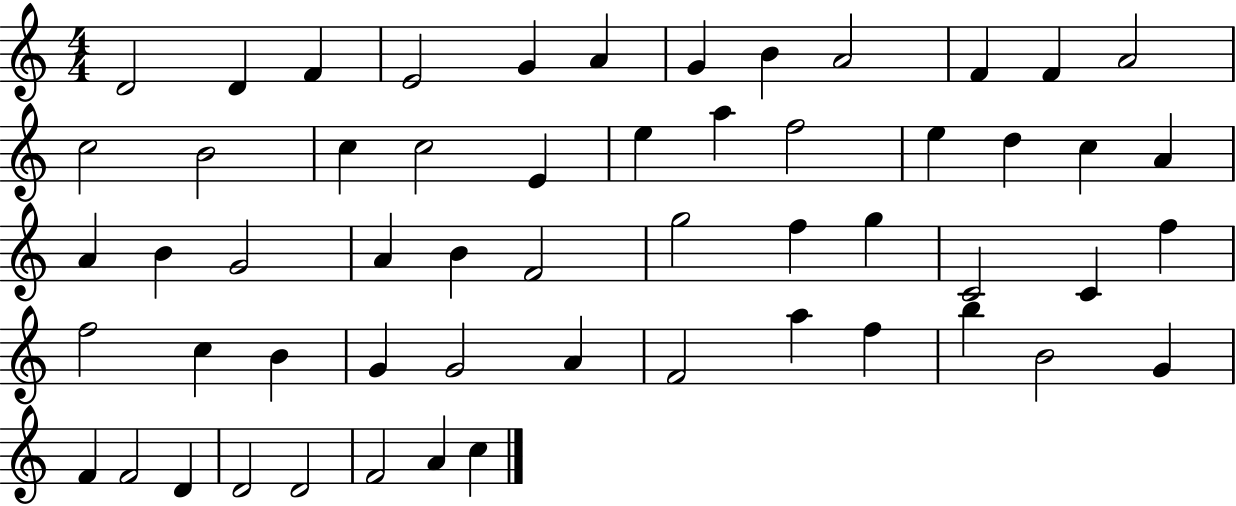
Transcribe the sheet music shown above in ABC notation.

X:1
T:
M:4/4
L:1/8
K:C
D4 D2 F2 | E4 G2 A2 | G2 B2 A4 | F2 F2 A4 |
c4 B4 | c2 c4 E2 | e2 a2 f4 | e2 d2 c2 A2 |
A2 B2 G4 | A2 B2 F4 | g4 f2 g2 | C4 C2 f2 |
f4 c2 B2 | G2 G4 A2 | F4 a2 f2 | b2 B4 G2 |
F2 F4 D2 | D4 D4 | F4 A2 c2 |]